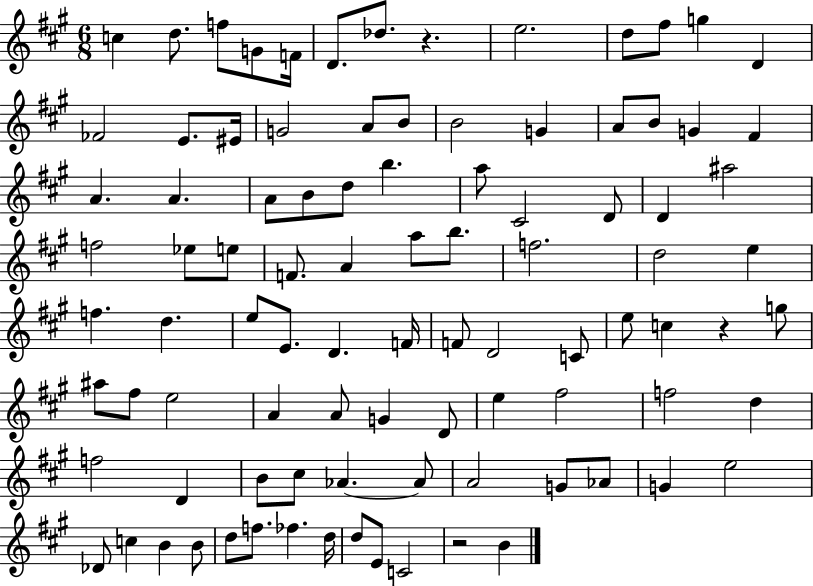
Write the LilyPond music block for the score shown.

{
  \clef treble
  \numericTimeSignature
  \time 6/8
  \key a \major
  c''4 d''8. f''8 g'8 f'16 | d'8. des''8. r4. | e''2. | d''8 fis''8 g''4 d'4 | \break fes'2 e'8. eis'16 | g'2 a'8 b'8 | b'2 g'4 | a'8 b'8 g'4 fis'4 | \break a'4. a'4. | a'8 b'8 d''8 b''4. | a''8 cis'2 d'8 | d'4 ais''2 | \break f''2 ees''8 e''8 | f'8. a'4 a''8 b''8. | f''2. | d''2 e''4 | \break f''4. d''4. | e''8 e'8. d'4. f'16 | f'8 d'2 c'8 | e''8 c''4 r4 g''8 | \break ais''8 fis''8 e''2 | a'4 a'8 g'4 d'8 | e''4 fis''2 | f''2 d''4 | \break f''2 d'4 | b'8 cis''8 aes'4.~ aes'8 | a'2 g'8 aes'8 | g'4 e''2 | \break des'8 c''4 b'4 b'8 | d''8 f''8. fes''4. d''16 | d''8 e'8 c'2 | r2 b'4 | \break \bar "|."
}